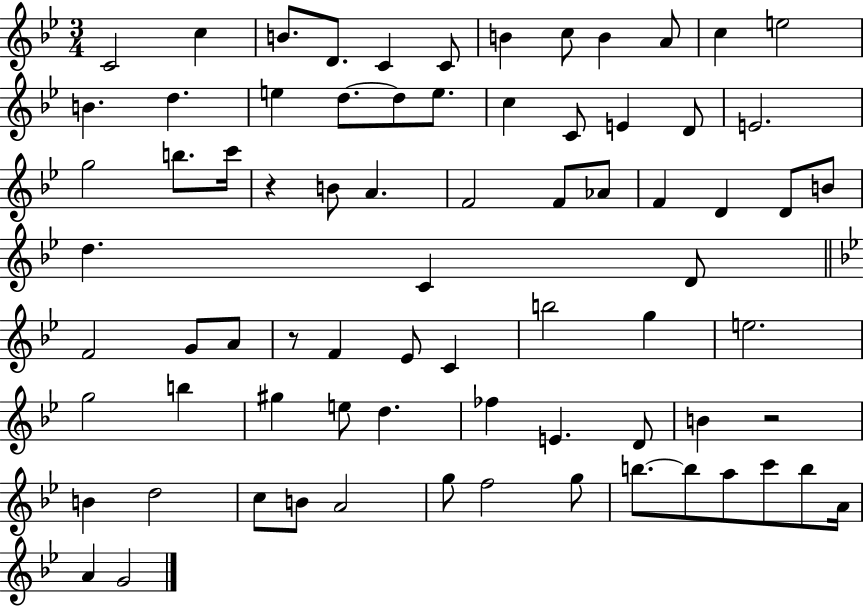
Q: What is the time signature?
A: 3/4